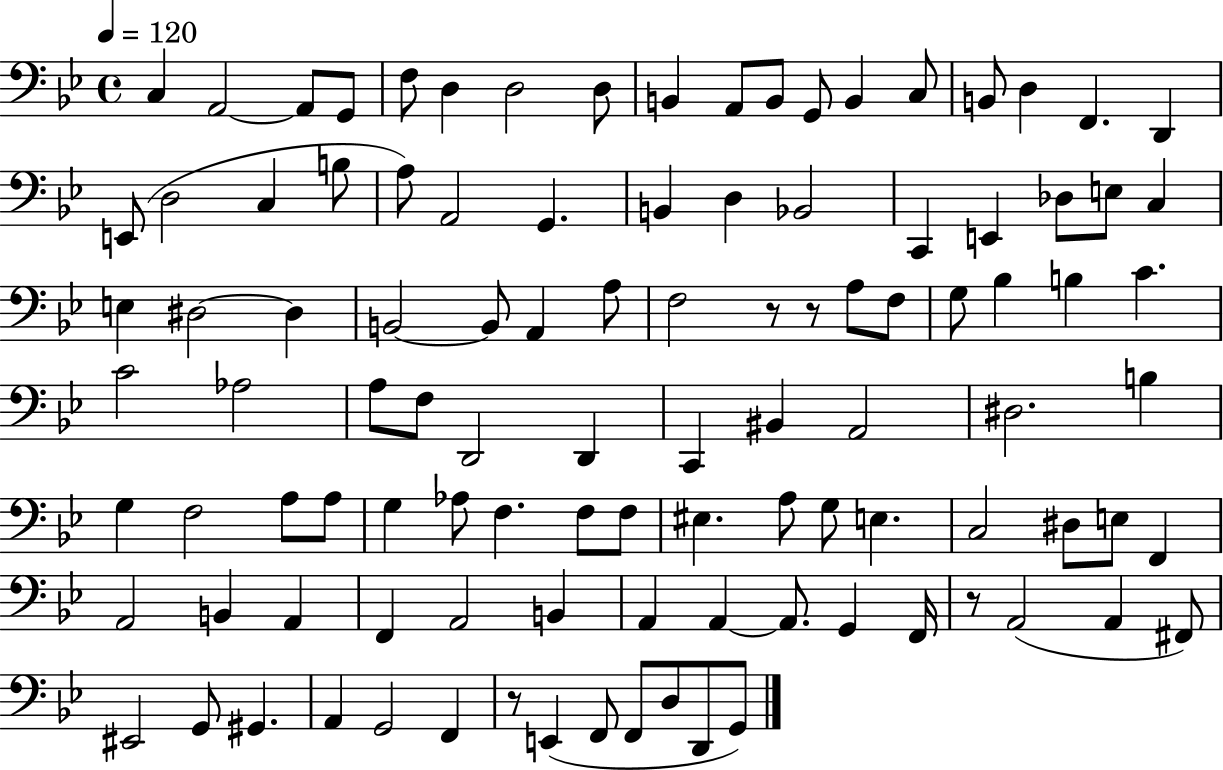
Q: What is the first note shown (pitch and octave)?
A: C3